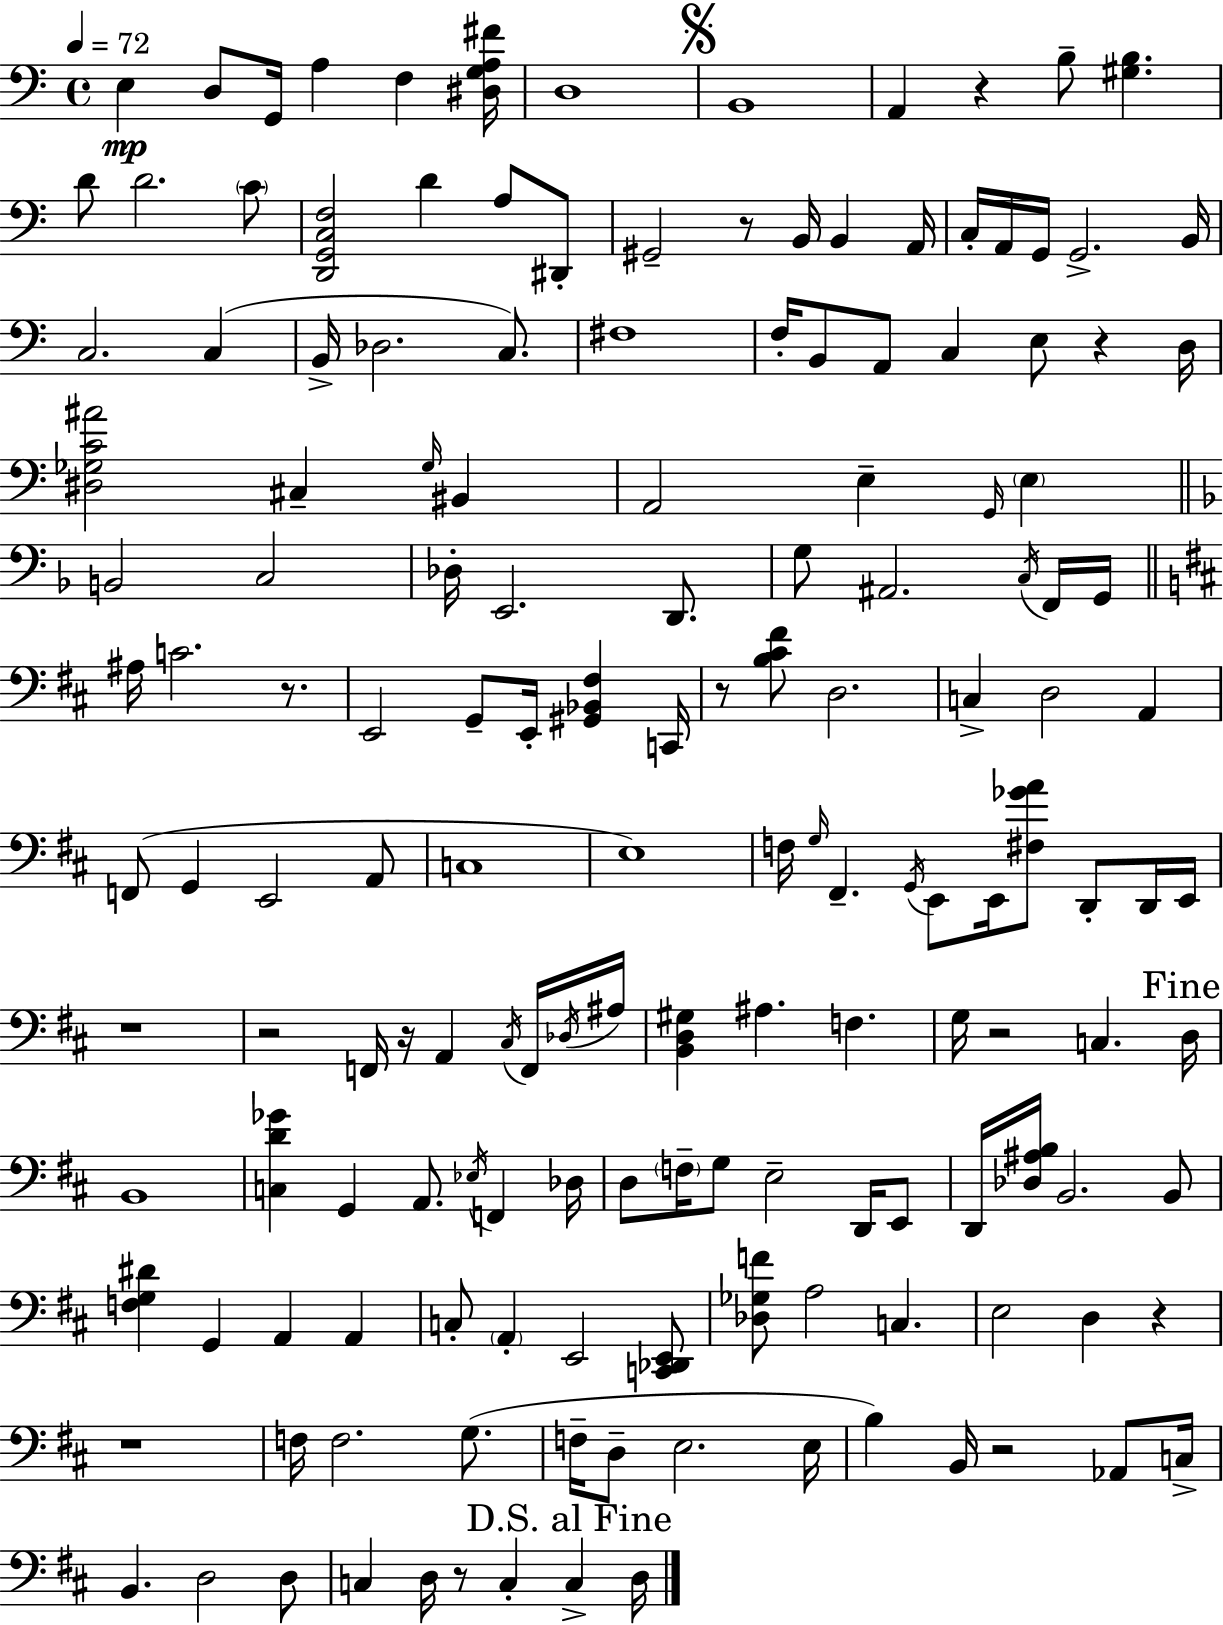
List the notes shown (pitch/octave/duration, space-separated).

E3/q D3/e G2/s A3/q F3/q [D#3,G3,A3,F#4]/s D3/w B2/w A2/q R/q B3/e [G#3,B3]/q. D4/e D4/h. C4/e [D2,G2,C3,F3]/h D4/q A3/e D#2/e G#2/h R/e B2/s B2/q A2/s C3/s A2/s G2/s G2/h. B2/s C3/h. C3/q B2/s Db3/h. C3/e. F#3/w F3/s B2/e A2/e C3/q E3/e R/q D3/s [D#3,Gb3,C4,A#4]/h C#3/q {Gb3/s} B#2/q A2/h E3/q {G2/s} E3/q B2/h C3/h Db3/s E2/h. D2/e. G3/e A#2/h. {C3/s} F2/s G2/s A#3/s C4/h. R/e. E2/h G2/e E2/s [G#2,Bb2,F#3]/q C2/s R/e [B3,C#4,F#4]/e D3/h. C3/q D3/h A2/q F2/e G2/q E2/h A2/e C3/w E3/w F3/s {G3/s} F#2/q. {G2/s} E2/e E2/s [F#3,Gb4,A4]/e D2/e D2/s E2/s R/w R/h F2/s R/s A2/q {C#3/s} F2/s {Db3/s} A#3/s [B2,D3,G#3]/q A#3/q. F3/q. G3/s R/h C3/q. D3/s B2/w [C3,D4,Gb4]/q G2/q A2/e. {Eb3/s} F2/q Db3/s D3/e F3/s G3/e E3/h D2/s E2/e D2/s [Db3,A#3,B3]/s B2/h. B2/e [F3,G3,D#4]/q G2/q A2/q A2/q C3/e A2/q E2/h [C2,Db2,E2]/e [Db3,Gb3,F4]/e A3/h C3/q. E3/h D3/q R/q R/w F3/s F3/h. G3/e. F3/s D3/e E3/h. E3/s B3/q B2/s R/h Ab2/e C3/s B2/q. D3/h D3/e C3/q D3/s R/e C3/q C3/q D3/s